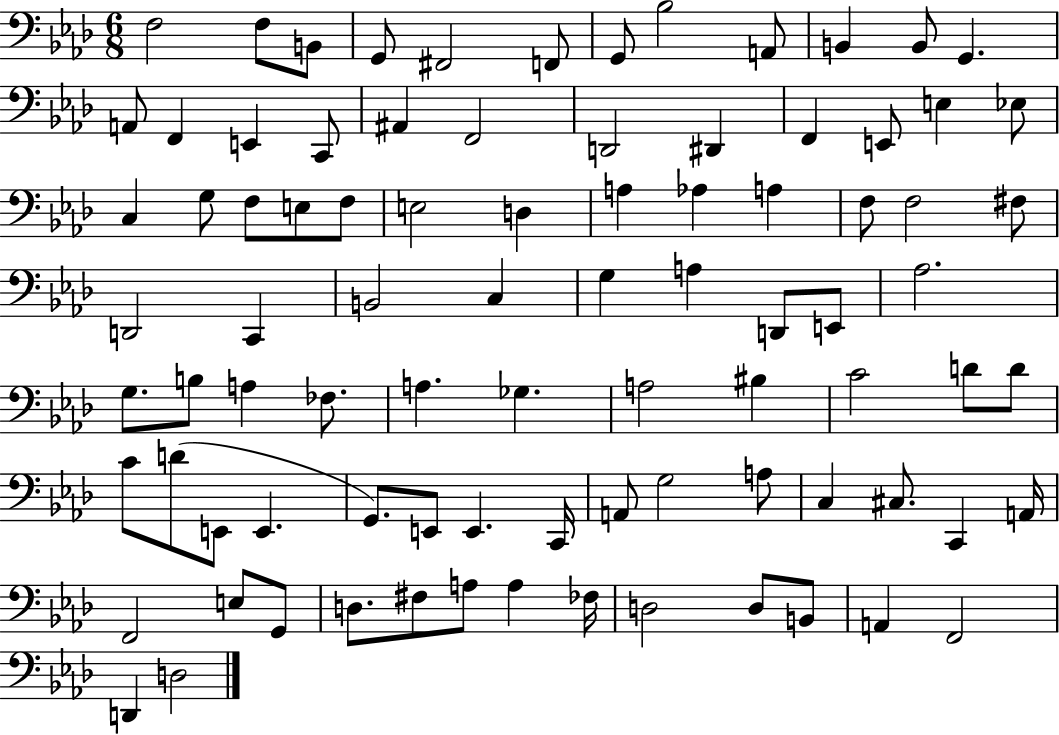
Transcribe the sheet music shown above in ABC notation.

X:1
T:
M:6/8
L:1/8
K:Ab clef=bass
F,4 F, =B,, | G,, ^F,,4 =F,, | G,, B,4 =A,, | =B,,2 =B,, G,,3 |
=A,, F,,2 =E,,2 C,, | ^A,,2 F,,4 | =D,,4 ^D,,2 | F,,2 =E,, =E,2 _E, |
C,2 G, F, =E, F, | =E,4 =D,2 | =A,2 _A,2 =A,2 | F, F,4 ^F, |
=D,,4 C,,2 | =B,,4 C,2 | G,2 =A,2 =D,, =E,, | A,6 |
G,3/2 =B, =A,2 _F,3/2 | =A,3 _G,3 | =A,4 ^B,2 | C4 =D =D |
C (=D =E,, =E,,3 | G,,3/2) =E,, =E,,3 C,,/2 | =A,, G,4 =A, | C,2 ^C,3/2 =C,,2 =A,,/2 |
F,,4 =E, G,, | =D,3/2 ^F, =A, =A,2 _F,/2 | =D,4 =D, =B,, | =A,,2 F,,4 |
=D,,2 =D,4 |]